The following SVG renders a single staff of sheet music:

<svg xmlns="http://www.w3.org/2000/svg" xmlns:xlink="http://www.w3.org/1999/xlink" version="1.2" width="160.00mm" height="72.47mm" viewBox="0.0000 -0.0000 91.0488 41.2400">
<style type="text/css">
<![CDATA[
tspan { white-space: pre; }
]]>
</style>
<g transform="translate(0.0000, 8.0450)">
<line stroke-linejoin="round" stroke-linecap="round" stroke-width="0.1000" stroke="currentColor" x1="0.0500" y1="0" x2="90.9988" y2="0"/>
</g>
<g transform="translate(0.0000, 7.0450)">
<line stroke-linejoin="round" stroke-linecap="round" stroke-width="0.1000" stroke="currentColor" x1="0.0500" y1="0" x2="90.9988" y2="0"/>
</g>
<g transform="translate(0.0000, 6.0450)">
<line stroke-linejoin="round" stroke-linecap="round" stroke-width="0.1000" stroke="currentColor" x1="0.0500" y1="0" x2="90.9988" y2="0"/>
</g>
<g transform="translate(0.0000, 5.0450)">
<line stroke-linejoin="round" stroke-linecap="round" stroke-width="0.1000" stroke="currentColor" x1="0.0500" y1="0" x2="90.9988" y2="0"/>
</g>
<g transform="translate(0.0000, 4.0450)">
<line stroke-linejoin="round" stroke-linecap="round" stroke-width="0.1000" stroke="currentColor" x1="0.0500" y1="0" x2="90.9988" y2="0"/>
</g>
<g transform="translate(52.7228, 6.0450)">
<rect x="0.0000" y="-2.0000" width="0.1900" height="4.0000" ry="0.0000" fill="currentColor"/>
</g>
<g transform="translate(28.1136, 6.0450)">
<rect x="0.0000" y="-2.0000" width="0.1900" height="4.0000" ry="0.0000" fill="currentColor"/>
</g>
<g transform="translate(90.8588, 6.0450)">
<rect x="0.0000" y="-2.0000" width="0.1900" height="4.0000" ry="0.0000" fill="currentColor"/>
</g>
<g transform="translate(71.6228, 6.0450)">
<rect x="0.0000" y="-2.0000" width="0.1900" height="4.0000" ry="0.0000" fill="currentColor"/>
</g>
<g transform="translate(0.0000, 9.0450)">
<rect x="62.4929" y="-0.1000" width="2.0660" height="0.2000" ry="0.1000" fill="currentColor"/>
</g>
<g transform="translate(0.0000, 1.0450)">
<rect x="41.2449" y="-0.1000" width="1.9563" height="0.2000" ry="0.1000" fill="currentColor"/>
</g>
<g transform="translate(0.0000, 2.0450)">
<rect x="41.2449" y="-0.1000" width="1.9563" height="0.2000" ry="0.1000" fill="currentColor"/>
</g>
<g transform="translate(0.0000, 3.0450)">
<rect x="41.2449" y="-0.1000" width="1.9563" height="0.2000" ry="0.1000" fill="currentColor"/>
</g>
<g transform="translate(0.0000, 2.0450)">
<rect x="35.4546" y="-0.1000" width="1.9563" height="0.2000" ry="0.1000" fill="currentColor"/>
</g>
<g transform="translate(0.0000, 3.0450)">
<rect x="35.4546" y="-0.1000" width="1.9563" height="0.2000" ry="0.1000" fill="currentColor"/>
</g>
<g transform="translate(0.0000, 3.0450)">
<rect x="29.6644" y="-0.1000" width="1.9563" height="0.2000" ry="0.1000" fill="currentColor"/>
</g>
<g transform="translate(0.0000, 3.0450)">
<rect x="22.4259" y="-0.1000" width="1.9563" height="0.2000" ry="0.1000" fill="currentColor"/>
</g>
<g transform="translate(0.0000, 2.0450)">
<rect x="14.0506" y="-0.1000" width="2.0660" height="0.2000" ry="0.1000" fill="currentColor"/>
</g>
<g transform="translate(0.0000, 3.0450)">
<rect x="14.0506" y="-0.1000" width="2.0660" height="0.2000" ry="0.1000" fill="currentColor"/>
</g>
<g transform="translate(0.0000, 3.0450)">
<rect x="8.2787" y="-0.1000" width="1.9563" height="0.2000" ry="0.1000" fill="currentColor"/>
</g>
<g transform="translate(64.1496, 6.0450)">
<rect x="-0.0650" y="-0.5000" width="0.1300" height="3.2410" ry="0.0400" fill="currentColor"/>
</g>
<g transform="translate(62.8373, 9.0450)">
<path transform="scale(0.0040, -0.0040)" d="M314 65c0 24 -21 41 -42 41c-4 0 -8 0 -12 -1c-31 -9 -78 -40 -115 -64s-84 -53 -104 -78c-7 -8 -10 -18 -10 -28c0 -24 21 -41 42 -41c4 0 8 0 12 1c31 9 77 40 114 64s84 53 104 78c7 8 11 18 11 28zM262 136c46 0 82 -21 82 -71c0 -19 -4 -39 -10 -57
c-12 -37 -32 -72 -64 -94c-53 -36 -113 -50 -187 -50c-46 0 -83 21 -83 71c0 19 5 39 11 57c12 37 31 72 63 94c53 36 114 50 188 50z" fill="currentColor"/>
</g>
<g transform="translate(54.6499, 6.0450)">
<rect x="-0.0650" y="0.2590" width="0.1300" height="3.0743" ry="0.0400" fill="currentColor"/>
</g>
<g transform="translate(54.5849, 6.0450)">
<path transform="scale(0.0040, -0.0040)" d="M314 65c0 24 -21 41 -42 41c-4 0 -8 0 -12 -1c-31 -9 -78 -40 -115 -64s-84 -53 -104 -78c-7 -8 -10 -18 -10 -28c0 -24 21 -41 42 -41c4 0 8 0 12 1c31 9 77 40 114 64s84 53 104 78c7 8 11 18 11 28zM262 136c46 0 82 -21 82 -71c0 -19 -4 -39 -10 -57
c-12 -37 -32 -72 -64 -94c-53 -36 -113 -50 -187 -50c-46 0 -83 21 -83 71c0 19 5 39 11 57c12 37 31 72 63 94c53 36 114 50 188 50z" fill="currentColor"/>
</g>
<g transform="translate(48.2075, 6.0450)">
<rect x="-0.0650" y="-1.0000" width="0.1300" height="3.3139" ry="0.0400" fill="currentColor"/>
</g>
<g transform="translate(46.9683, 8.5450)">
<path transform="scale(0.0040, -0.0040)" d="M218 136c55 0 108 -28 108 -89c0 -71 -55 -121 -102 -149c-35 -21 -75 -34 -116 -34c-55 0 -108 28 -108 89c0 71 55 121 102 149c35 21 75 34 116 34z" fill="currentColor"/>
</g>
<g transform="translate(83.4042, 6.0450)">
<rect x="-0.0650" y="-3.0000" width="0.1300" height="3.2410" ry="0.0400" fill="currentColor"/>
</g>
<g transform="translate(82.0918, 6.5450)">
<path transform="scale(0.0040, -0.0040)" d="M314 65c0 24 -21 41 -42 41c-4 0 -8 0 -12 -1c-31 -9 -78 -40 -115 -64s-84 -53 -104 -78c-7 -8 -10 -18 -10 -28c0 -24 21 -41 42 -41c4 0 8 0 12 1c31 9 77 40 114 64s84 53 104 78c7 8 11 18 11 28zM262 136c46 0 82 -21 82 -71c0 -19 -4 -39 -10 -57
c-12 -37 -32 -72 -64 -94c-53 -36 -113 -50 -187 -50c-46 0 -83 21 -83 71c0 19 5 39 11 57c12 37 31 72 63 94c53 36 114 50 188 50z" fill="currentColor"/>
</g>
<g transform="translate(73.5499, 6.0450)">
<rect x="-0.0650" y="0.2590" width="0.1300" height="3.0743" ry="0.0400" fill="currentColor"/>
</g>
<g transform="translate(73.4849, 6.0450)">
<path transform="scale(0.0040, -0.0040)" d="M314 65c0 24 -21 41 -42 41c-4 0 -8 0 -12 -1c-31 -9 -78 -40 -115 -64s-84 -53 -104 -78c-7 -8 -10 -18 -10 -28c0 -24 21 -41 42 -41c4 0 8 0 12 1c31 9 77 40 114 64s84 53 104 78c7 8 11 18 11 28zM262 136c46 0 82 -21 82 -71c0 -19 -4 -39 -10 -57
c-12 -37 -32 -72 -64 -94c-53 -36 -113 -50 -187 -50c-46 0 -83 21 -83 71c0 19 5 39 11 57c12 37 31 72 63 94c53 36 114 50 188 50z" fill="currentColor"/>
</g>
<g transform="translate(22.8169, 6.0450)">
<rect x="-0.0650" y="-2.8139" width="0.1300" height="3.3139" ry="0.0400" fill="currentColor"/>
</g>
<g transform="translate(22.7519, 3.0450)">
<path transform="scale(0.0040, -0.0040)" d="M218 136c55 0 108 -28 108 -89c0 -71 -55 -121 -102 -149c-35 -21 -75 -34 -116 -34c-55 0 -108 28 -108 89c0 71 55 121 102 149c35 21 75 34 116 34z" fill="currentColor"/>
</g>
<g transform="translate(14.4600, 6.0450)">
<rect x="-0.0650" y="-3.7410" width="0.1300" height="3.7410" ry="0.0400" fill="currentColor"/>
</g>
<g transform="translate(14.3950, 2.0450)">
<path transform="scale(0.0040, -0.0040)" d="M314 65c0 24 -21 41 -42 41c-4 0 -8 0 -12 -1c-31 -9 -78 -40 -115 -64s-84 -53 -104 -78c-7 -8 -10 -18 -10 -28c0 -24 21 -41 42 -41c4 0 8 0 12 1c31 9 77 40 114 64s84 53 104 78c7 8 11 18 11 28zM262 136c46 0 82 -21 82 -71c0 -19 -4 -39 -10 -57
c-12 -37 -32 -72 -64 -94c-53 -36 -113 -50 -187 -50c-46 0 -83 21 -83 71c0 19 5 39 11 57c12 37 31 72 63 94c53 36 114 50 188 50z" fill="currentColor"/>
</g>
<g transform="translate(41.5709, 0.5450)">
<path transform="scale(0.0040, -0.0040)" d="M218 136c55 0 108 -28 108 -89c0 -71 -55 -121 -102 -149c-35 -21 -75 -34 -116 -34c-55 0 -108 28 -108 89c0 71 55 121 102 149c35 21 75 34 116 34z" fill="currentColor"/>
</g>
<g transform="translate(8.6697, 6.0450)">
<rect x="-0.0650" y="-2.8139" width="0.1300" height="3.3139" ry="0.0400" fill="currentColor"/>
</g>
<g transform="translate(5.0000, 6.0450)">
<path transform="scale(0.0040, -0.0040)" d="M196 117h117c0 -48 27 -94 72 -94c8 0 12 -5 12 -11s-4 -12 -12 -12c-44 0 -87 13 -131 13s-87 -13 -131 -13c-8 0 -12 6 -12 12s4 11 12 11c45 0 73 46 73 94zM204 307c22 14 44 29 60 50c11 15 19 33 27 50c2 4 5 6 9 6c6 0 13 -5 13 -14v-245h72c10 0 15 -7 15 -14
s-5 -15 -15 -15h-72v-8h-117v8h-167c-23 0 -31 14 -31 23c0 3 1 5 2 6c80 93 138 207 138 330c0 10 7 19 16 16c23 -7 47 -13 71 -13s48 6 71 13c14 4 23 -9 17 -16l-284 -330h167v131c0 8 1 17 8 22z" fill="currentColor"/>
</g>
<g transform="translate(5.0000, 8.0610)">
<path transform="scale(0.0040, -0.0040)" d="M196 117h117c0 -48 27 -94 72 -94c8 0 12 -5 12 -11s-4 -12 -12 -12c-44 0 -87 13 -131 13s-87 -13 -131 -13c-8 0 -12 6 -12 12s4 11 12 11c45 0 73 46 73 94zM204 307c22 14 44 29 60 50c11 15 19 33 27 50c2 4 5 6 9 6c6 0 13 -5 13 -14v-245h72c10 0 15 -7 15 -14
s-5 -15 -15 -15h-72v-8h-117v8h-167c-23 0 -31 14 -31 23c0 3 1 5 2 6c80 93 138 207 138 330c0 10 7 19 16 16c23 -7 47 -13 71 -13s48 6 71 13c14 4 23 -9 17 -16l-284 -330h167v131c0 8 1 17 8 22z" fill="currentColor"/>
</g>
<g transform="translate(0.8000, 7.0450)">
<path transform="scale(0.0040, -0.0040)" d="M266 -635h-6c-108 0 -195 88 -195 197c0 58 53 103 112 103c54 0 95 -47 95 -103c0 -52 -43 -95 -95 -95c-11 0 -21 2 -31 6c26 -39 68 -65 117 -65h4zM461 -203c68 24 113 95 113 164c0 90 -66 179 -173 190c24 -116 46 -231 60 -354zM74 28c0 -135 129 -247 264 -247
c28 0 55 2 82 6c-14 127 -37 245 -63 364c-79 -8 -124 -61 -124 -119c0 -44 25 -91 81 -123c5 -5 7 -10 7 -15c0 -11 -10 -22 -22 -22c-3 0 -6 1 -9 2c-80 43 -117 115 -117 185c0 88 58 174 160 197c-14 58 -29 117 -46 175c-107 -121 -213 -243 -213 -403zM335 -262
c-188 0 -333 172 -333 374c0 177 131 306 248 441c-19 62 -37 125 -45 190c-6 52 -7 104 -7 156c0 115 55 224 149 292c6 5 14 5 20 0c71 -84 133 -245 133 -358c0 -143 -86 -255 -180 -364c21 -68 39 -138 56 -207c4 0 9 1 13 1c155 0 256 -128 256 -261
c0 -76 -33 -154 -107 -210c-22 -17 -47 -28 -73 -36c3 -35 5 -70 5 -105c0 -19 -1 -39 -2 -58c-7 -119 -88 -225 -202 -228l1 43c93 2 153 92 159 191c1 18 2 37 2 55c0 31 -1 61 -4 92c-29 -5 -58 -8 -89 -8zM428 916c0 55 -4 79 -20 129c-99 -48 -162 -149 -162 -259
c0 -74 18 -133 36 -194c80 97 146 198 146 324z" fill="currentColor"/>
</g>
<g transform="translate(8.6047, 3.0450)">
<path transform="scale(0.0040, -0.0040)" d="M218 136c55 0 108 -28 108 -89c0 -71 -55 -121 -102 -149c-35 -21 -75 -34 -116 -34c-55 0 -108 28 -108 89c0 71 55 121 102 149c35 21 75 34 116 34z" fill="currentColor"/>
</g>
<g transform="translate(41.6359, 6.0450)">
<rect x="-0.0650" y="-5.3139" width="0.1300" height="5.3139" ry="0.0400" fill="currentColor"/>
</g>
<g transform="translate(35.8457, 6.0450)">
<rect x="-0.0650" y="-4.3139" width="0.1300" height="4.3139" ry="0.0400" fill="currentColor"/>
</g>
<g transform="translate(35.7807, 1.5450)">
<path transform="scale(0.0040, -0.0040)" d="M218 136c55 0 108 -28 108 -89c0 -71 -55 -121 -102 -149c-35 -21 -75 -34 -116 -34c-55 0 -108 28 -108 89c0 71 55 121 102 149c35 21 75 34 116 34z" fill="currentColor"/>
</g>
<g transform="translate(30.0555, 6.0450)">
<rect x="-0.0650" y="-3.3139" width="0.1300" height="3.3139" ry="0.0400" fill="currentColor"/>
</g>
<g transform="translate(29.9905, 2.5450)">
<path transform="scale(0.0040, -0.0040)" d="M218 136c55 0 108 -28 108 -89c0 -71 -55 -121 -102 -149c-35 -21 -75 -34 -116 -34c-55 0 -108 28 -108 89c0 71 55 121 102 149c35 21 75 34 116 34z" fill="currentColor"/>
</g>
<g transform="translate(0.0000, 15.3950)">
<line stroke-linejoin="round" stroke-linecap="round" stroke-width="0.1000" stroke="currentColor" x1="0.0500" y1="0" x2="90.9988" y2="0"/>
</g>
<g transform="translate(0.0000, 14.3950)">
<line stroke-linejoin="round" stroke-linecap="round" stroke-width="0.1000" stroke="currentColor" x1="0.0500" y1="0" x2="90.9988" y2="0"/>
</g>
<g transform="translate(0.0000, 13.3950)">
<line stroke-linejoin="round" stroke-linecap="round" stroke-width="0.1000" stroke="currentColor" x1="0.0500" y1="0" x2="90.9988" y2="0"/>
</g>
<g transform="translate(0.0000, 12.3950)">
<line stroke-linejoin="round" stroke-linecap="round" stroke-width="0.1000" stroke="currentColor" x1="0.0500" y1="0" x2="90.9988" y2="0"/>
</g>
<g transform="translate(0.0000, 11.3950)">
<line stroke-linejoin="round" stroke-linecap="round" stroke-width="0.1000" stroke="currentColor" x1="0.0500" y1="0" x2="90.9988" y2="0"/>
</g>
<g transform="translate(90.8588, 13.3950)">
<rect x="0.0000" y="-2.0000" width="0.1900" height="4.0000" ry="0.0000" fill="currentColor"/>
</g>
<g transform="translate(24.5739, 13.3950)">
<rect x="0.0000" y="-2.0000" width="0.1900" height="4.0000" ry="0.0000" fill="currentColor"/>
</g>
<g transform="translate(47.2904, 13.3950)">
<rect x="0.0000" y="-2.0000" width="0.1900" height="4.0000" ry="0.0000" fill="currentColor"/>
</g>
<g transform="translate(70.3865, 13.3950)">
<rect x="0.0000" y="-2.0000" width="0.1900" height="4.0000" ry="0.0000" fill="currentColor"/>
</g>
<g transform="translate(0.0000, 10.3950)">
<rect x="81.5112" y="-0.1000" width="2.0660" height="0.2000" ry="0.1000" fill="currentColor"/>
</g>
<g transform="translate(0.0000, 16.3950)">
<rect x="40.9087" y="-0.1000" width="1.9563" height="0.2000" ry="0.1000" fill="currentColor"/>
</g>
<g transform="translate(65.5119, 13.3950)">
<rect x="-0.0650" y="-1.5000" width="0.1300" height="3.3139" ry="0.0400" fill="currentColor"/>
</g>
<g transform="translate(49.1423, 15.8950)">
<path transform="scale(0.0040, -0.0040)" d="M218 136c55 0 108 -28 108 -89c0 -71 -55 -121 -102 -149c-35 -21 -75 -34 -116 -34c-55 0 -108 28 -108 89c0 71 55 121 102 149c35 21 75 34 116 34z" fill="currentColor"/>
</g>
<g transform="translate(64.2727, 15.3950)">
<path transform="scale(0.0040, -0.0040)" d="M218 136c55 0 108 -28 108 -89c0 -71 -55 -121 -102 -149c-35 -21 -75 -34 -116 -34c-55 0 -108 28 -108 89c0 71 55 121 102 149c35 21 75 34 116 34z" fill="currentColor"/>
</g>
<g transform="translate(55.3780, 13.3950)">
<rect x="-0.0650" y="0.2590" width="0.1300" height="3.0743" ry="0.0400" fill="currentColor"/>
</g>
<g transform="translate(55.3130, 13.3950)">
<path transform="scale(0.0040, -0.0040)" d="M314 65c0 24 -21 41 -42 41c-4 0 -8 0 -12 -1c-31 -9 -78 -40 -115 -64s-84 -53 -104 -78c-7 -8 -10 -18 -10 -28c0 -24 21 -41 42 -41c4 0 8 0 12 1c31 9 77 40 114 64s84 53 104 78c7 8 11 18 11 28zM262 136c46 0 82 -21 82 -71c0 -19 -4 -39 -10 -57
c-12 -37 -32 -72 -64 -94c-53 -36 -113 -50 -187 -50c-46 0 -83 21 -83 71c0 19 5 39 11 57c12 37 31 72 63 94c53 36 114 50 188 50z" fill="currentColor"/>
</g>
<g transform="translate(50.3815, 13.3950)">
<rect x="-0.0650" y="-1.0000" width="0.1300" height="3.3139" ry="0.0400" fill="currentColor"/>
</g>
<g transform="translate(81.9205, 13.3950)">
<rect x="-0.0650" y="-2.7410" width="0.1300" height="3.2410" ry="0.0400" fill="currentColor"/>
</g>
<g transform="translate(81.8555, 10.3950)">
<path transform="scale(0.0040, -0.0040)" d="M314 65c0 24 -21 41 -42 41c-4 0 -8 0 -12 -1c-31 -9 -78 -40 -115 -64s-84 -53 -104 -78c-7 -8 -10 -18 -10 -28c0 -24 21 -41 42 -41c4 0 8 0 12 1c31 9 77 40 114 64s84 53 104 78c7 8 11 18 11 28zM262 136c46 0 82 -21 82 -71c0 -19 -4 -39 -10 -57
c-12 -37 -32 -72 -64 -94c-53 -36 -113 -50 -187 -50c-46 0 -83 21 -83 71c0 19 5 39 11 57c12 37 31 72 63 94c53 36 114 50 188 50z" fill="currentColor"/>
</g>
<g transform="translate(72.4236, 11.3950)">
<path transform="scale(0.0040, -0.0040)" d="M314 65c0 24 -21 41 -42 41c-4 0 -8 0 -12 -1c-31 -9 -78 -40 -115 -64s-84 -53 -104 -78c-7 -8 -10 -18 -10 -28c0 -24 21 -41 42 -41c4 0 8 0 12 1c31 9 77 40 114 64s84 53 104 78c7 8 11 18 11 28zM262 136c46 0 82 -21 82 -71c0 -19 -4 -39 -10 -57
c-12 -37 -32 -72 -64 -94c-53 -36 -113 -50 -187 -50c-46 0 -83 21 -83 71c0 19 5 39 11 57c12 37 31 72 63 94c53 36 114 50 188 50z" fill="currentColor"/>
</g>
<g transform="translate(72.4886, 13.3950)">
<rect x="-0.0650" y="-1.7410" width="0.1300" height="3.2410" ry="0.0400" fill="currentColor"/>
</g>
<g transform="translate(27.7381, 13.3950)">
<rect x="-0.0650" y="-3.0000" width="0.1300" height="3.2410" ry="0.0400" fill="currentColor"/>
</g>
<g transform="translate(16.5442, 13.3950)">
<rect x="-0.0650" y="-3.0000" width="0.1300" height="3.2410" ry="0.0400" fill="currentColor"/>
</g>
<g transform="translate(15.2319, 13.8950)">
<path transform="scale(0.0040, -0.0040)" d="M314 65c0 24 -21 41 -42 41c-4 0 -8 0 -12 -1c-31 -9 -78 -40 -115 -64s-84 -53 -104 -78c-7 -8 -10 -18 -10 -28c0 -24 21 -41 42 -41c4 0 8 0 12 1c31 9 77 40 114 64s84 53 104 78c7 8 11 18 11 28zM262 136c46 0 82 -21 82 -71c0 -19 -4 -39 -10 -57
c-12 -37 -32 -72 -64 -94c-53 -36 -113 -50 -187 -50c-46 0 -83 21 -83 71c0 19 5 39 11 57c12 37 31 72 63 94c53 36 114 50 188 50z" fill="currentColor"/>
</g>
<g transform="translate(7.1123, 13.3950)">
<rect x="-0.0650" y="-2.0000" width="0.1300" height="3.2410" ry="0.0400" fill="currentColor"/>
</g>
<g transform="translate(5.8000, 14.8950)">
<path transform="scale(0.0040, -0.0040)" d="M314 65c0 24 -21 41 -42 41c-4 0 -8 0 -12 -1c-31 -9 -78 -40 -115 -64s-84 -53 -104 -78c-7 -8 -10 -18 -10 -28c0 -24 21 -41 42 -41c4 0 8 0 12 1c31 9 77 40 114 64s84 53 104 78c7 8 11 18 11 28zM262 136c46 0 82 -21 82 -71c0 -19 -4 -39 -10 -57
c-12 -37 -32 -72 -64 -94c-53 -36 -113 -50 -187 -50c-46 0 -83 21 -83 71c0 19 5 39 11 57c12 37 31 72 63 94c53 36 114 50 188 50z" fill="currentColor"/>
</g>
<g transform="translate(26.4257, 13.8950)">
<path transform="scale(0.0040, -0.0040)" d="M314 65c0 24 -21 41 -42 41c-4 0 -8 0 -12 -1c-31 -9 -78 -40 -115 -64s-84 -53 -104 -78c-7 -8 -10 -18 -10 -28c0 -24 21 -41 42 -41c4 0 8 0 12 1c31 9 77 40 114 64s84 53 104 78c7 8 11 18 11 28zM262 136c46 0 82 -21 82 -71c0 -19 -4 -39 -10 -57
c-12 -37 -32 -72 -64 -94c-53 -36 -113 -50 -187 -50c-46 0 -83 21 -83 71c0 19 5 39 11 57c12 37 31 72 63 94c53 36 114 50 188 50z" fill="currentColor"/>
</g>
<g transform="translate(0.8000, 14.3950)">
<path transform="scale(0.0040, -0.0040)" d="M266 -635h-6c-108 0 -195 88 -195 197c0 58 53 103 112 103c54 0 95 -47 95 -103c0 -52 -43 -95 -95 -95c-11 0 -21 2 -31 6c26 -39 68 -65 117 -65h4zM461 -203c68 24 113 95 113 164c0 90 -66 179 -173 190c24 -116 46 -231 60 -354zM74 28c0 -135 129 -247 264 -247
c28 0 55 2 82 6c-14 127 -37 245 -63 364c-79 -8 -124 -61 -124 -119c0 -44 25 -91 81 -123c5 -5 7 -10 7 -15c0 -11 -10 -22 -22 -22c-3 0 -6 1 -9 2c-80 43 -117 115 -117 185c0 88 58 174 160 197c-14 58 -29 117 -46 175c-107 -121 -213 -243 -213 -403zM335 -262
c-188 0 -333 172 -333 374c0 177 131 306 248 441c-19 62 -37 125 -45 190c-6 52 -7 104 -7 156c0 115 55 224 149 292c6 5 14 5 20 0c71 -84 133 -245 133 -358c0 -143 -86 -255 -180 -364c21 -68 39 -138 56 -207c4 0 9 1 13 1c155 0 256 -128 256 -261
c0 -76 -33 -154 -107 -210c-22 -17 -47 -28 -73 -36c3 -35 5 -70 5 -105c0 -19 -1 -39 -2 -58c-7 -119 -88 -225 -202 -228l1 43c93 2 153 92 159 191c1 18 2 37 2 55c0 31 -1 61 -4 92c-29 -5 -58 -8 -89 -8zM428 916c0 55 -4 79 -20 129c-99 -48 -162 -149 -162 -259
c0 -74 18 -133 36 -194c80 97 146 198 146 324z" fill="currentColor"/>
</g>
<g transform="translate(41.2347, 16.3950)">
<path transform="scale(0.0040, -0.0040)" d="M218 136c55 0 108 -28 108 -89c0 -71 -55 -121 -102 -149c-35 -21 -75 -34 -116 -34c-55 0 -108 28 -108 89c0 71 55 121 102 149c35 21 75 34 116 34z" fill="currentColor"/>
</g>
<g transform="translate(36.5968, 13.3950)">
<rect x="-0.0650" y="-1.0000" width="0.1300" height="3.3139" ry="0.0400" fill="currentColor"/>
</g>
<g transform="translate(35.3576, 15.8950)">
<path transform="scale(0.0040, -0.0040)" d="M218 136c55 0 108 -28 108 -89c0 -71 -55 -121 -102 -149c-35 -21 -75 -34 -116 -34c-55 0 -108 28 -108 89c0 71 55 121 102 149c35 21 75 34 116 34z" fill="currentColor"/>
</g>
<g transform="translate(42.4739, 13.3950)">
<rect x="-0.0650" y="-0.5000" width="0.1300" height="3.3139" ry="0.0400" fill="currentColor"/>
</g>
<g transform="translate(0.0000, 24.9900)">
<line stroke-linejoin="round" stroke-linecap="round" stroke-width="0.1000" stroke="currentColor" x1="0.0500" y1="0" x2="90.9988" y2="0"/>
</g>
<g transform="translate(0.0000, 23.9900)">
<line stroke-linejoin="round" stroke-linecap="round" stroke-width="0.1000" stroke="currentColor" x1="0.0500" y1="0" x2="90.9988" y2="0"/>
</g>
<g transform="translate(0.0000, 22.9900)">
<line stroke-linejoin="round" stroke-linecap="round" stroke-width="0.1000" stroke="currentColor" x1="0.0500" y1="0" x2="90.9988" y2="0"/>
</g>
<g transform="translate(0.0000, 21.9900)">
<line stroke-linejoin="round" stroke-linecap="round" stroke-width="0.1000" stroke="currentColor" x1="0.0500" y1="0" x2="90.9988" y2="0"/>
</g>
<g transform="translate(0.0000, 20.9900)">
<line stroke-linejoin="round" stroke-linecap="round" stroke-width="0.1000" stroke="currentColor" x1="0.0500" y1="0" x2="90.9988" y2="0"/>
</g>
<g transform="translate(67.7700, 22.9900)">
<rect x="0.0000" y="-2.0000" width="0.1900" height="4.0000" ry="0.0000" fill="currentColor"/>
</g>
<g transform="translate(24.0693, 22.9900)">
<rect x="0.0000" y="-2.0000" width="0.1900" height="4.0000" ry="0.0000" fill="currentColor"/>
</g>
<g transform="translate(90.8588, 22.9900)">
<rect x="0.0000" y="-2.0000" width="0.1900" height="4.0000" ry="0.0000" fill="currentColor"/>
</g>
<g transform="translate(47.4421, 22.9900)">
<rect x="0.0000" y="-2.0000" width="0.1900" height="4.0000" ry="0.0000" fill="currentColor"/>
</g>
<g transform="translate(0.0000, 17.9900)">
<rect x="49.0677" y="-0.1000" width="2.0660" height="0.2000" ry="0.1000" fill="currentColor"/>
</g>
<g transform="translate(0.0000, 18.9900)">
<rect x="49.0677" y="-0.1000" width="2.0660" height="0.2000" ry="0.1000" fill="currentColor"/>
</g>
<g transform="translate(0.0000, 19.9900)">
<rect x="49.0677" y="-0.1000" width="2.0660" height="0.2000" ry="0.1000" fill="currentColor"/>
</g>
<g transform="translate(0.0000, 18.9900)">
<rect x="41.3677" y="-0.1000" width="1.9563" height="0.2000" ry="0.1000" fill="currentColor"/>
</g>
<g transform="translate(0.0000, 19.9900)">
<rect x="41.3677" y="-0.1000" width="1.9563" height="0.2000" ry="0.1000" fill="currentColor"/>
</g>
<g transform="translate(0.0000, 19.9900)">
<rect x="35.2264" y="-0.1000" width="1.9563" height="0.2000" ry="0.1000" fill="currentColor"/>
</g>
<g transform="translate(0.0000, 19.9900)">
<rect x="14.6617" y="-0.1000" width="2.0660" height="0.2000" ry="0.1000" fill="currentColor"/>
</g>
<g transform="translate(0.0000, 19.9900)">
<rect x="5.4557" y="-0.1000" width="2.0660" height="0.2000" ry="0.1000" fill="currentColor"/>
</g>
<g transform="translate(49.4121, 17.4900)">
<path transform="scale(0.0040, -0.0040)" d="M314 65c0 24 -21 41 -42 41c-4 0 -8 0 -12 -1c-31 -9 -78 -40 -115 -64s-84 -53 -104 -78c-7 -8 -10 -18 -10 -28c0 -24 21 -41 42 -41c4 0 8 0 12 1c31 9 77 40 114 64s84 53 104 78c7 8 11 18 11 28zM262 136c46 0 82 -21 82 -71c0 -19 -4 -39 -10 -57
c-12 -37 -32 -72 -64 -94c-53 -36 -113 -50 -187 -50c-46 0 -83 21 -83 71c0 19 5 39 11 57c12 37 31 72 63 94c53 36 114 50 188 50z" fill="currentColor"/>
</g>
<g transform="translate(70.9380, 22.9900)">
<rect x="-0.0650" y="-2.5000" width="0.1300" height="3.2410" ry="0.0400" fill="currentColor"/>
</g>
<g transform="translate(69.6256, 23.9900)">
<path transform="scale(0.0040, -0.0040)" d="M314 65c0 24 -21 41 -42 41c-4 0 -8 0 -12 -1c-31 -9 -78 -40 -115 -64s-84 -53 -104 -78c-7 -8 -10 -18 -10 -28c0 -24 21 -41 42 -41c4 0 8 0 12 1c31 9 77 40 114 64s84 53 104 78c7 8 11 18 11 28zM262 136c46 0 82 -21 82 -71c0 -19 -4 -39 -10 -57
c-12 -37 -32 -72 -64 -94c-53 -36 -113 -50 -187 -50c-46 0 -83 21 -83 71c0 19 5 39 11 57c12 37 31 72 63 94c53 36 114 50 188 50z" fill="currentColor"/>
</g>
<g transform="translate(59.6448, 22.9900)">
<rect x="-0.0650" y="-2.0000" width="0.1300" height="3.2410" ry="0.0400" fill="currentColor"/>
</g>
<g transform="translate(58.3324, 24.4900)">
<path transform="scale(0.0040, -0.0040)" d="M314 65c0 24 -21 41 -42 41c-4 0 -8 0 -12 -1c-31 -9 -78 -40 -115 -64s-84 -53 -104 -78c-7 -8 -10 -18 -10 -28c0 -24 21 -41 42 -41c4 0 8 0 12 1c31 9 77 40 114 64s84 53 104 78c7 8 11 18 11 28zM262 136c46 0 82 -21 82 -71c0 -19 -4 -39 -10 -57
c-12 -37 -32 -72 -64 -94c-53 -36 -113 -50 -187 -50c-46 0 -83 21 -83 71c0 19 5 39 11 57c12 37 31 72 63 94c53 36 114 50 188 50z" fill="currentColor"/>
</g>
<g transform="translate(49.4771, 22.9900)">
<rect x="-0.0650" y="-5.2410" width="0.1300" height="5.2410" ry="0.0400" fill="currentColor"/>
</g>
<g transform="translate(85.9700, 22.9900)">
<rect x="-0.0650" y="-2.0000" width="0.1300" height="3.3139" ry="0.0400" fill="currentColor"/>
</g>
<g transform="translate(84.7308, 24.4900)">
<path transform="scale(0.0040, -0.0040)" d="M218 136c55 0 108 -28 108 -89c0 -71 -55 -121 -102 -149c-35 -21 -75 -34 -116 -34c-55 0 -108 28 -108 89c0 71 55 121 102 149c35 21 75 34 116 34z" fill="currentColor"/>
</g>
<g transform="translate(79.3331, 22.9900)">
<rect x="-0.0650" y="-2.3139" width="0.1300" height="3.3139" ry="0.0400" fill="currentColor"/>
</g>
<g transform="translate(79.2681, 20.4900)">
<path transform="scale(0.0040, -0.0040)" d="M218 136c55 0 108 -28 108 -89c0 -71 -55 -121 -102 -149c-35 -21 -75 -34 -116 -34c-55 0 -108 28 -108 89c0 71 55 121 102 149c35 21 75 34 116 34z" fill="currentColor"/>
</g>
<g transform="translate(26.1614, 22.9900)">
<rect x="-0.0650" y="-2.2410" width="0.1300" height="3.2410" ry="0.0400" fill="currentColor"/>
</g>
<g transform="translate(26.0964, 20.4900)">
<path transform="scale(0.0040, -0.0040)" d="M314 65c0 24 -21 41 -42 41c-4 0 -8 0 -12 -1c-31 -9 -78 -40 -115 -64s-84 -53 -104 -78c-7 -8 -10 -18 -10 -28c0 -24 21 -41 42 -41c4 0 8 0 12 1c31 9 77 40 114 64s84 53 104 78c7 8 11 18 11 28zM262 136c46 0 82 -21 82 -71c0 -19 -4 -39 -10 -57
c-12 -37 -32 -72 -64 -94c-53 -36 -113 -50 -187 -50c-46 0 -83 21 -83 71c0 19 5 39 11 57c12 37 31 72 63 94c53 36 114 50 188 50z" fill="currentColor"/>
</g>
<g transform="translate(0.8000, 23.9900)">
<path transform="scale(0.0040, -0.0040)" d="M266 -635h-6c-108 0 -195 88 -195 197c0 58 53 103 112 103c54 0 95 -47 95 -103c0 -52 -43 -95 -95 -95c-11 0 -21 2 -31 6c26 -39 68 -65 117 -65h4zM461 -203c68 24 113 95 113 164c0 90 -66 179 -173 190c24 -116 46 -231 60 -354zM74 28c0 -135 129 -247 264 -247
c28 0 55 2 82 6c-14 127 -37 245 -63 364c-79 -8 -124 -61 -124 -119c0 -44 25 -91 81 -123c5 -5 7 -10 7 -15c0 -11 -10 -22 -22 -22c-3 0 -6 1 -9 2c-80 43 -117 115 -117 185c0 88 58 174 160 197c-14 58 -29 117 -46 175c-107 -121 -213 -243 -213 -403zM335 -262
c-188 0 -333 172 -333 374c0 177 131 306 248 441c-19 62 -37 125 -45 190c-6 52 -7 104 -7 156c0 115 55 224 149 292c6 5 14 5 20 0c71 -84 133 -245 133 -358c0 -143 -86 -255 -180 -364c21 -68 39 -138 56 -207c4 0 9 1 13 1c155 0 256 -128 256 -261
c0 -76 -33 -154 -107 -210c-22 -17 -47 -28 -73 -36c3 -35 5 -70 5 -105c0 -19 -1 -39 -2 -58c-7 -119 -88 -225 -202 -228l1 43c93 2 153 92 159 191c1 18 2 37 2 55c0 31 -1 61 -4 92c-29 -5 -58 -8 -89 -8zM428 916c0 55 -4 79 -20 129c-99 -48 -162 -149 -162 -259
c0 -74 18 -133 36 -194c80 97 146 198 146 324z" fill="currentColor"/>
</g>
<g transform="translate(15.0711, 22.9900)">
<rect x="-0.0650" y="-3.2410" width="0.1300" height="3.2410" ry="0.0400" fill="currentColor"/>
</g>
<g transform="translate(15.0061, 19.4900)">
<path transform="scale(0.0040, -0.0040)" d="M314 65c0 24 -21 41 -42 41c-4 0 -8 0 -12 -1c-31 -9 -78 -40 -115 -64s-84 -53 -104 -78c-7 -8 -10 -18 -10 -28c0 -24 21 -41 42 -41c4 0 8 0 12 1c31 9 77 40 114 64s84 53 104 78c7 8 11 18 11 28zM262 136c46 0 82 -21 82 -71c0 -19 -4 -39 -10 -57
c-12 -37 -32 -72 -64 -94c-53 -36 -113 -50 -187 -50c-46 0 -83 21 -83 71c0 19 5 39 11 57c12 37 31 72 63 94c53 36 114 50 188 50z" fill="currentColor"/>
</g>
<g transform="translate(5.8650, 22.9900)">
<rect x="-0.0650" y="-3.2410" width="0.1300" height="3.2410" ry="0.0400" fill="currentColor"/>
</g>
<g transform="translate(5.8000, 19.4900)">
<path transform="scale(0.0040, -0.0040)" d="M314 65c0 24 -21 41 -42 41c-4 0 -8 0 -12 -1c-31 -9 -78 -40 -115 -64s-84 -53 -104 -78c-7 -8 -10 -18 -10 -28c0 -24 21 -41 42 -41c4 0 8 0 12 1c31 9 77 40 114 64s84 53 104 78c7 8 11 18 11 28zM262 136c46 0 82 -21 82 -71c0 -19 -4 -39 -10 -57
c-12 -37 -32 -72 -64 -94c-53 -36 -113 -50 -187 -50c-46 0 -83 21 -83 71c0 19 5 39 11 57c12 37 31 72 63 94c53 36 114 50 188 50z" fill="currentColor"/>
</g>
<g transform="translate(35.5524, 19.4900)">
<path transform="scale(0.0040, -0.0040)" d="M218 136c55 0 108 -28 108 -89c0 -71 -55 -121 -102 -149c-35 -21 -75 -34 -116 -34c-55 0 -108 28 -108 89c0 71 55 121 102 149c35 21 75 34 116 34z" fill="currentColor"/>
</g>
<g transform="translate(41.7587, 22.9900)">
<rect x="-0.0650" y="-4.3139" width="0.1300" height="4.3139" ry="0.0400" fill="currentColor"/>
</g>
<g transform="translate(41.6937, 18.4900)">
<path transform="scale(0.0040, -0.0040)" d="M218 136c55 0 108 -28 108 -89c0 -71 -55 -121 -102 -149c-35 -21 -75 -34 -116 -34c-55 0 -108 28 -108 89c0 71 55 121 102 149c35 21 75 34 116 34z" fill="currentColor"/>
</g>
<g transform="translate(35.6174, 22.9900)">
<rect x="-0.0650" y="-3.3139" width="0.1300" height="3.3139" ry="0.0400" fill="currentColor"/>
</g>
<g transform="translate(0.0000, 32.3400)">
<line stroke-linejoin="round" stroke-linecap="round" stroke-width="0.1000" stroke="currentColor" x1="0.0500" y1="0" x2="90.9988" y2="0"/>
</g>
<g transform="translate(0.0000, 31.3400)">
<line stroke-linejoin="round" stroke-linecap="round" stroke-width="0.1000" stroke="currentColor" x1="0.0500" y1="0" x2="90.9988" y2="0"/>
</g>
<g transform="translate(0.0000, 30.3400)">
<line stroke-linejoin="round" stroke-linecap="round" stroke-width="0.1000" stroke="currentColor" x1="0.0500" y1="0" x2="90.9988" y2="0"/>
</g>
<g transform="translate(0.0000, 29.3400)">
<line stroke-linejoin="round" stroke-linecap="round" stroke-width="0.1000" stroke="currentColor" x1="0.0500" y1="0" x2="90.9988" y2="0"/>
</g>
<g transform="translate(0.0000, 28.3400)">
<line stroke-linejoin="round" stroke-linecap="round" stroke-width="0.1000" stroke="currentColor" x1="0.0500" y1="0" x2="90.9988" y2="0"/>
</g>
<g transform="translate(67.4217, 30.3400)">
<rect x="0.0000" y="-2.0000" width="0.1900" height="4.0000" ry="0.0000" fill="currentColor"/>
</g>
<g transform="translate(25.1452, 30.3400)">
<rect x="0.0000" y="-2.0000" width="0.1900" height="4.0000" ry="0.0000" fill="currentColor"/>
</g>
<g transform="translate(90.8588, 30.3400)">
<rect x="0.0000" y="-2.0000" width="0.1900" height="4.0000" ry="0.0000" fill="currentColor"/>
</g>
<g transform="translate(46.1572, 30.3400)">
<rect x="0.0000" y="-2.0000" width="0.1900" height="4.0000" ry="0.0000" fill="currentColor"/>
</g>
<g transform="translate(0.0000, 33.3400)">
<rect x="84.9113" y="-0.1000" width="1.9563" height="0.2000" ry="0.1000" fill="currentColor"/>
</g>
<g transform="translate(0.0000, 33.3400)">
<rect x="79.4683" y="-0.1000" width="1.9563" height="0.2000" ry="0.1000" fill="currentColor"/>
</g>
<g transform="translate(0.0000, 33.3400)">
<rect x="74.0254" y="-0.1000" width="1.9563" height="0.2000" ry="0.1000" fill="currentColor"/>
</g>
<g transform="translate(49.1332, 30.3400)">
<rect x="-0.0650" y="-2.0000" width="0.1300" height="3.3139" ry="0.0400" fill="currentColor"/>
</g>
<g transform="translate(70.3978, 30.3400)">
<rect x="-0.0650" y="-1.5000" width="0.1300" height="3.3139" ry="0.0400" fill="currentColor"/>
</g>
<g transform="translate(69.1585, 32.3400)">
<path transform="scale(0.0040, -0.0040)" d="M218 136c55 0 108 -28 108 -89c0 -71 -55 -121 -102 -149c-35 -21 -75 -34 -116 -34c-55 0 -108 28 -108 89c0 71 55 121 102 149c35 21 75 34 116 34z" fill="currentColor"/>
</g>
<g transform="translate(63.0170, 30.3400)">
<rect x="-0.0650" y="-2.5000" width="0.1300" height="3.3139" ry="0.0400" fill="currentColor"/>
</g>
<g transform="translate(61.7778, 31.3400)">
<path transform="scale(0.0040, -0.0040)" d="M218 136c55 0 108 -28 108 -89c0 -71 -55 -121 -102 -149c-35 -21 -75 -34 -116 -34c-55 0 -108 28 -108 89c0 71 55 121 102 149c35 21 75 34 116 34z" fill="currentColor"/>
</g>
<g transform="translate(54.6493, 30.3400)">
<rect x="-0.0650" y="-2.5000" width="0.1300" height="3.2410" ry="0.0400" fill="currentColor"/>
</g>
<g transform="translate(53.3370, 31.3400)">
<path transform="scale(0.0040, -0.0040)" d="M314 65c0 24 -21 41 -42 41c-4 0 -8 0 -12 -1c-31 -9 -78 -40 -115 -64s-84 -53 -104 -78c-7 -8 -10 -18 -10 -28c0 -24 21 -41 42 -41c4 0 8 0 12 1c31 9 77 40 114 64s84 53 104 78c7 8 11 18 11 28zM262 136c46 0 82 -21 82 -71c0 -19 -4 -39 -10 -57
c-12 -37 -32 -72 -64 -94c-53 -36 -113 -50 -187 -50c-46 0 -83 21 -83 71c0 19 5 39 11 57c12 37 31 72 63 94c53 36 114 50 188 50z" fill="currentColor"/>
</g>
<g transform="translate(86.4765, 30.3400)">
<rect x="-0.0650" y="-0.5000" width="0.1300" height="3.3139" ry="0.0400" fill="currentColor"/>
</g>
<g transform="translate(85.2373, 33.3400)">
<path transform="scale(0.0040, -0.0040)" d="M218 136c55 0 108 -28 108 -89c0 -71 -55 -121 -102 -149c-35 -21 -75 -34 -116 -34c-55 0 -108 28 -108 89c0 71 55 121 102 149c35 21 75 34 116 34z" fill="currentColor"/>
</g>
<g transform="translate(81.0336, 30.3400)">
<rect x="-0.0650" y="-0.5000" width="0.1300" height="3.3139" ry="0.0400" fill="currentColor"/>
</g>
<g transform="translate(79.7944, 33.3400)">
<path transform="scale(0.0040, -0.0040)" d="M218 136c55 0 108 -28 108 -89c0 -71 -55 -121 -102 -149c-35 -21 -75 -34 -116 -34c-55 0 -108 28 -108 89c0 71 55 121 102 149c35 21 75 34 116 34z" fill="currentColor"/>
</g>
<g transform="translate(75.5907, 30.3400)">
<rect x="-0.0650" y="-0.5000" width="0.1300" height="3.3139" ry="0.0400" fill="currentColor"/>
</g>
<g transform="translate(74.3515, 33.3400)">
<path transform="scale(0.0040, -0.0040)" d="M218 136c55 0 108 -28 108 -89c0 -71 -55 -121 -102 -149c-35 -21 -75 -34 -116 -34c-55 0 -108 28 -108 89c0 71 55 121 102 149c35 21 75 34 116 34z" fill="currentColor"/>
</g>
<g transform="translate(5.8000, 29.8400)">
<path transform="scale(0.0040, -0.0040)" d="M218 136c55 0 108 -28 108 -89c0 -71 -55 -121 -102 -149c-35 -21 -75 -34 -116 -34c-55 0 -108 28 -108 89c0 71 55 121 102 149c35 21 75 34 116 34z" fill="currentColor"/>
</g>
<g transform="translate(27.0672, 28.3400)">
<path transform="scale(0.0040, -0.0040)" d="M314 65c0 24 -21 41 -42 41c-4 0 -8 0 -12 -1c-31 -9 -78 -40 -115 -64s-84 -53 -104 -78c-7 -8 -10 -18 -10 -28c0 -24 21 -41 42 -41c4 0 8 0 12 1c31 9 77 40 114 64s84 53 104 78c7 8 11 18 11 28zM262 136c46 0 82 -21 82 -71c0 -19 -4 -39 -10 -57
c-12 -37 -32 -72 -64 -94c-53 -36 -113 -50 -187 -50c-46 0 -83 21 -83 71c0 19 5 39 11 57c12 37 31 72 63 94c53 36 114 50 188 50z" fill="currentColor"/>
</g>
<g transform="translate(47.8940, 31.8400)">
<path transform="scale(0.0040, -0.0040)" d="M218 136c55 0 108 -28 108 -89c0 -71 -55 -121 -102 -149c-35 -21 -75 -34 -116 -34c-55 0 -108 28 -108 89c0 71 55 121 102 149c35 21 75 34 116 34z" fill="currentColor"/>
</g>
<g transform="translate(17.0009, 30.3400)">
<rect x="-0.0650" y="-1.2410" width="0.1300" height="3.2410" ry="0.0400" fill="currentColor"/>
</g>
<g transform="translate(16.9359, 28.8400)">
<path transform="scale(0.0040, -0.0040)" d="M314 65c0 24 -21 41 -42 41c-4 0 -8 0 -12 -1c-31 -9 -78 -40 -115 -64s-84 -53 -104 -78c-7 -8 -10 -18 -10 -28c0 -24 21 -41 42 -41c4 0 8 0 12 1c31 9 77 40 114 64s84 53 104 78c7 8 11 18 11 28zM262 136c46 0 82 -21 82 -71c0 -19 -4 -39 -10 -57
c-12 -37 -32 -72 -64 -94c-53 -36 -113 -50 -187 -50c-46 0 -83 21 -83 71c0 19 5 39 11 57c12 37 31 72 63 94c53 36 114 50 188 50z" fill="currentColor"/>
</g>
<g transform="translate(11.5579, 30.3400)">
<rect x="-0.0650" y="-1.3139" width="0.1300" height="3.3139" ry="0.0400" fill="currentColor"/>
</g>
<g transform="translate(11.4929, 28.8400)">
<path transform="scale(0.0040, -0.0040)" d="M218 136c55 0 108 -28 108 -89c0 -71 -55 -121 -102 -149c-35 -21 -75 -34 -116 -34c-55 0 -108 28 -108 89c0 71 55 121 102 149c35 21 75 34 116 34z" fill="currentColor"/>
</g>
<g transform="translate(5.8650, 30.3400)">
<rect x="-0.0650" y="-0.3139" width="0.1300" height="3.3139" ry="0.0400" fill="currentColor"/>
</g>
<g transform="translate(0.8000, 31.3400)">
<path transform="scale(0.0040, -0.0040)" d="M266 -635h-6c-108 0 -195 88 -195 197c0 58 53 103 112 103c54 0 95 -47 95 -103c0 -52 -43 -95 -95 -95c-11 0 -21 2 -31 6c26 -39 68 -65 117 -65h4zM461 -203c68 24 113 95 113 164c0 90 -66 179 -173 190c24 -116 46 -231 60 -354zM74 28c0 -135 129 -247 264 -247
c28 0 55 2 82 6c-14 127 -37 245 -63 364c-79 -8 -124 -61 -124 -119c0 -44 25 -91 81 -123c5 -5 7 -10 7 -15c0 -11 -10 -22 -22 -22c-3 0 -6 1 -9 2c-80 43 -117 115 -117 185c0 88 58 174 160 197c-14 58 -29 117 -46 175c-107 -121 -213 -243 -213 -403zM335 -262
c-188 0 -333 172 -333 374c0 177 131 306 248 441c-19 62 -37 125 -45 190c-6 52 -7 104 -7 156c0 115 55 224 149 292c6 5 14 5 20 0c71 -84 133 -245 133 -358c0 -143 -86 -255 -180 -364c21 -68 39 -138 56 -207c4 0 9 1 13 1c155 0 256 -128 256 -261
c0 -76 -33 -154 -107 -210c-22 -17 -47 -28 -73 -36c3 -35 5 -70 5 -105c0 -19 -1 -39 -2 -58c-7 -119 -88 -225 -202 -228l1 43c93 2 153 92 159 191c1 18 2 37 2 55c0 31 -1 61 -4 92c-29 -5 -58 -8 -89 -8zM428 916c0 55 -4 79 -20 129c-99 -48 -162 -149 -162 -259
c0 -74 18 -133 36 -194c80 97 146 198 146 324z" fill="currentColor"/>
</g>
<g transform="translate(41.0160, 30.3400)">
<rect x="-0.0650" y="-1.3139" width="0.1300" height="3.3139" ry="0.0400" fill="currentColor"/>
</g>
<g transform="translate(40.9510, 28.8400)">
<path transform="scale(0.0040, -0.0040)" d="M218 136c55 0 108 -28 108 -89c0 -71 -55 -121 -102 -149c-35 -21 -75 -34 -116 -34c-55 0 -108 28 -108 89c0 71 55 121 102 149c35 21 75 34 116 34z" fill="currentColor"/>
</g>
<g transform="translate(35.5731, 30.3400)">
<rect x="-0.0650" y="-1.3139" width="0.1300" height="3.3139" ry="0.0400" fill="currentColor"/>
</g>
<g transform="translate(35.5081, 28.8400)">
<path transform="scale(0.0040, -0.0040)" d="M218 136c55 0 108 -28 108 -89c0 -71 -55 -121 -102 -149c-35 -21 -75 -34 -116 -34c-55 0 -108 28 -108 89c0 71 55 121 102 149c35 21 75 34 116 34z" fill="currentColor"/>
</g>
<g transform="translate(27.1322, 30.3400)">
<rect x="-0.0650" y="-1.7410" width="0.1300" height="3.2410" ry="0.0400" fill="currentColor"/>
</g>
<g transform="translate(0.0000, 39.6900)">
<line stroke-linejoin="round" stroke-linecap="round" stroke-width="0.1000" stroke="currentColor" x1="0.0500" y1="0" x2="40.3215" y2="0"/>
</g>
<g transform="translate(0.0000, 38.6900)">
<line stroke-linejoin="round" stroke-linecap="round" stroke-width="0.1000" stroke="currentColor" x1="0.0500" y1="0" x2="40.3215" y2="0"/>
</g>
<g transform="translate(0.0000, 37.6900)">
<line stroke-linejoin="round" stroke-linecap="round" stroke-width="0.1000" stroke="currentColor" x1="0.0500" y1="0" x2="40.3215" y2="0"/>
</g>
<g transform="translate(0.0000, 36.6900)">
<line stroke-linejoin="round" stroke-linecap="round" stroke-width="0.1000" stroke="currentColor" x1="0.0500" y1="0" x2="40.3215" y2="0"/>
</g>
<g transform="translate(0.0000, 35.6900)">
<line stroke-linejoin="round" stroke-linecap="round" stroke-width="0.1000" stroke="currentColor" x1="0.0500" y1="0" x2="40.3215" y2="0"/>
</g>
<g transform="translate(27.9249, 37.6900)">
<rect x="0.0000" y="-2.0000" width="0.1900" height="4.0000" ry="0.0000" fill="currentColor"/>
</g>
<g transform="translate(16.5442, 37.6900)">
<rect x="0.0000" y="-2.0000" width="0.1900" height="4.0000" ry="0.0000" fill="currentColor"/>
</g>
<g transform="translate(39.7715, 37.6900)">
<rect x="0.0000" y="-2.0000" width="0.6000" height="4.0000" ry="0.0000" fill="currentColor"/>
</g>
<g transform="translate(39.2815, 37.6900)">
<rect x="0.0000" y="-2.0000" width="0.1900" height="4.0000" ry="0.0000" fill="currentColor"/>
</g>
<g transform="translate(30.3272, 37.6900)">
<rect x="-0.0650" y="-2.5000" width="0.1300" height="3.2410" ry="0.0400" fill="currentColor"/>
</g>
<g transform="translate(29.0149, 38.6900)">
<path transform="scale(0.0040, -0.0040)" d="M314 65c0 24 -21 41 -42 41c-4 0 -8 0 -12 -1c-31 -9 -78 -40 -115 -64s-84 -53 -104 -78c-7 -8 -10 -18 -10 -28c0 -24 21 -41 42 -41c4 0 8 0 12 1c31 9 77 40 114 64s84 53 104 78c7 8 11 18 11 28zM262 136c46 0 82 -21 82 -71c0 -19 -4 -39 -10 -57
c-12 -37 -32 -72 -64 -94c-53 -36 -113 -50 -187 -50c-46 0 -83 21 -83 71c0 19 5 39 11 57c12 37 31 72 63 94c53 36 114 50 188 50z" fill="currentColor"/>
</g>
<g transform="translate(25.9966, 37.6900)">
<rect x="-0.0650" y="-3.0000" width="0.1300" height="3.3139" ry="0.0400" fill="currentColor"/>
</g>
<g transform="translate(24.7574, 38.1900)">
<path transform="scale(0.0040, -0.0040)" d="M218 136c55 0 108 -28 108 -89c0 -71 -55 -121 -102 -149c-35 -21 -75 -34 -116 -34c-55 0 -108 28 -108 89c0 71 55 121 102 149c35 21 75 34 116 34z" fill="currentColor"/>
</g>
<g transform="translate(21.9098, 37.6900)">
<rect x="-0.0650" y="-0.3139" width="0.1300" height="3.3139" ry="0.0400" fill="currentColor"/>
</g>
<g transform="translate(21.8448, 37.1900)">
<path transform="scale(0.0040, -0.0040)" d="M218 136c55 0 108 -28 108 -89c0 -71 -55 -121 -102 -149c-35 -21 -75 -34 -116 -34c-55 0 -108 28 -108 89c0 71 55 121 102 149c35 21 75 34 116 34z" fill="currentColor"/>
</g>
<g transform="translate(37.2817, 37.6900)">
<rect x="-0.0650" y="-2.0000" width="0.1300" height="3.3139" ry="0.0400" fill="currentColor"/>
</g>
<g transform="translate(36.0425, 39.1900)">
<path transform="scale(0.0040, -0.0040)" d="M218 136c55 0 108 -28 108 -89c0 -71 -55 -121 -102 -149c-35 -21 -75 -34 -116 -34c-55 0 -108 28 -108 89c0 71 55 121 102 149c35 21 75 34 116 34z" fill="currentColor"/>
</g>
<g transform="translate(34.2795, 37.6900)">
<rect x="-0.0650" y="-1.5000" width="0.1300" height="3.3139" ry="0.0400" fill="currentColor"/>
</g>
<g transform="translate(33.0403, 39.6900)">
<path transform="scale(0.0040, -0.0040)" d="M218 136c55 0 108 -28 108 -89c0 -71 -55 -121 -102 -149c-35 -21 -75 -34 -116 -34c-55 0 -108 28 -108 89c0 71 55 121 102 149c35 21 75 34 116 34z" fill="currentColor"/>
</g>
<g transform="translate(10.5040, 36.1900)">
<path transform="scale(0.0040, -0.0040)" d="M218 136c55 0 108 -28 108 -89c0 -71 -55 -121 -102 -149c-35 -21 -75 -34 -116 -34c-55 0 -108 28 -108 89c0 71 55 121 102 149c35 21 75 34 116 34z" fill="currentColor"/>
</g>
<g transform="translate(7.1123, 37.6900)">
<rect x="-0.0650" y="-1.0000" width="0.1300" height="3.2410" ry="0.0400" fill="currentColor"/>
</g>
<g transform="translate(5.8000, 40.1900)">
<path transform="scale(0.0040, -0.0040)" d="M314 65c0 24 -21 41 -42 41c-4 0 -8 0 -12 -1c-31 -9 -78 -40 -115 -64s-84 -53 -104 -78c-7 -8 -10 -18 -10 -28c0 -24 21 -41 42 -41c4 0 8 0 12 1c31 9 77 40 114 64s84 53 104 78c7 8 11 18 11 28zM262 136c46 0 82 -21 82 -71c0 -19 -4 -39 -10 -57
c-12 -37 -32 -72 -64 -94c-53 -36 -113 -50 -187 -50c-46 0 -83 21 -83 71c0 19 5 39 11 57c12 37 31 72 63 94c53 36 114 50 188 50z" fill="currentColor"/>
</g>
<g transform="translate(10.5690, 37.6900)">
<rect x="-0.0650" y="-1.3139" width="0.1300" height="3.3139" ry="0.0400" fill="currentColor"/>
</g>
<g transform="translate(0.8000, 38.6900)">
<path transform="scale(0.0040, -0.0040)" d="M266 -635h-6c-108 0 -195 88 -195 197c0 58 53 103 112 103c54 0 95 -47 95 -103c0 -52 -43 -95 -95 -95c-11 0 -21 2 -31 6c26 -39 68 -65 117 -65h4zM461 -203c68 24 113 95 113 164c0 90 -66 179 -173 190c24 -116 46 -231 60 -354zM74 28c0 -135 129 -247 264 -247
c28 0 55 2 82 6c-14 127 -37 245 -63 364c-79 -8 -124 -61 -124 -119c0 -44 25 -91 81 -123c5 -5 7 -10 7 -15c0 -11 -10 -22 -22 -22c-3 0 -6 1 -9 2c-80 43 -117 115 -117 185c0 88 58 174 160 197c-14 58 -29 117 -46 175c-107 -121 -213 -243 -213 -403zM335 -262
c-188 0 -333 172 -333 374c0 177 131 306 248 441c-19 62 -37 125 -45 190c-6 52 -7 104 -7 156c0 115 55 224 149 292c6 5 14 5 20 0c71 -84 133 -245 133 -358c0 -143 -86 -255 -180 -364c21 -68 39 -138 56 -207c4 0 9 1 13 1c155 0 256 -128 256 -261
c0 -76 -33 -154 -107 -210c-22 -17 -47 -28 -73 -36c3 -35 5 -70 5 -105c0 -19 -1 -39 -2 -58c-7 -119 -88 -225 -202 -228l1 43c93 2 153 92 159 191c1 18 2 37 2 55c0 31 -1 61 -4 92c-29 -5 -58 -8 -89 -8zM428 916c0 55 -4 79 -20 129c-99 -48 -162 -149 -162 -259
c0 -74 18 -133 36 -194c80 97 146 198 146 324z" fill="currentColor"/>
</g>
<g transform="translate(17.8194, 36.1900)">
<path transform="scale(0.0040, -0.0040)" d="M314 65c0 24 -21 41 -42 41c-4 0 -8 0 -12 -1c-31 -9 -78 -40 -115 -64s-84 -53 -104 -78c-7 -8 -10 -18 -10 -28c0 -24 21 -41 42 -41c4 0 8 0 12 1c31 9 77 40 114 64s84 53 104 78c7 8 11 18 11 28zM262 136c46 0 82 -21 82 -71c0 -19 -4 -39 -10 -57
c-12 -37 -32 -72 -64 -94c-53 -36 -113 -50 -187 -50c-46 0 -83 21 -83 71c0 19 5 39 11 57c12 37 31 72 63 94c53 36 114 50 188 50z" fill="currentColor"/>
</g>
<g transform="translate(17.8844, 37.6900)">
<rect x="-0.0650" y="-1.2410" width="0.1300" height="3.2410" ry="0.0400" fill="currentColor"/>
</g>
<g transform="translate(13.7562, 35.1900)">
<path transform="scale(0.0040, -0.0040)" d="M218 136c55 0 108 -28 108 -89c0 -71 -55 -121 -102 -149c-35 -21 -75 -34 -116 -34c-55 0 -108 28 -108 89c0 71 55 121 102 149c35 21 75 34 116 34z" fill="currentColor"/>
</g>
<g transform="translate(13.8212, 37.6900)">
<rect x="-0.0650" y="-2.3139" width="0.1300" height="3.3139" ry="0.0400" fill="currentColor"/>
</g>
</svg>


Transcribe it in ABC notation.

X:1
T:
M:4/4
L:1/8
K:C
a2 c'4 a2 | b2 d'2 f'2 D2 | B4 C4 | B4 A4 |
F4 A4 | A4 D2 C2 | D2 B4 E2 | f4 a4 |
b4 b4 | g4 b2 d'2 | f'4 F4 | G4 g2 F2 |
c2 e2 e4 | f4 e2 e2 | F2 G4 G2 | E2 C2 C2 C2 |
D4 e2 g2 | e4 c2 A2 | G4 E2 F2 |]